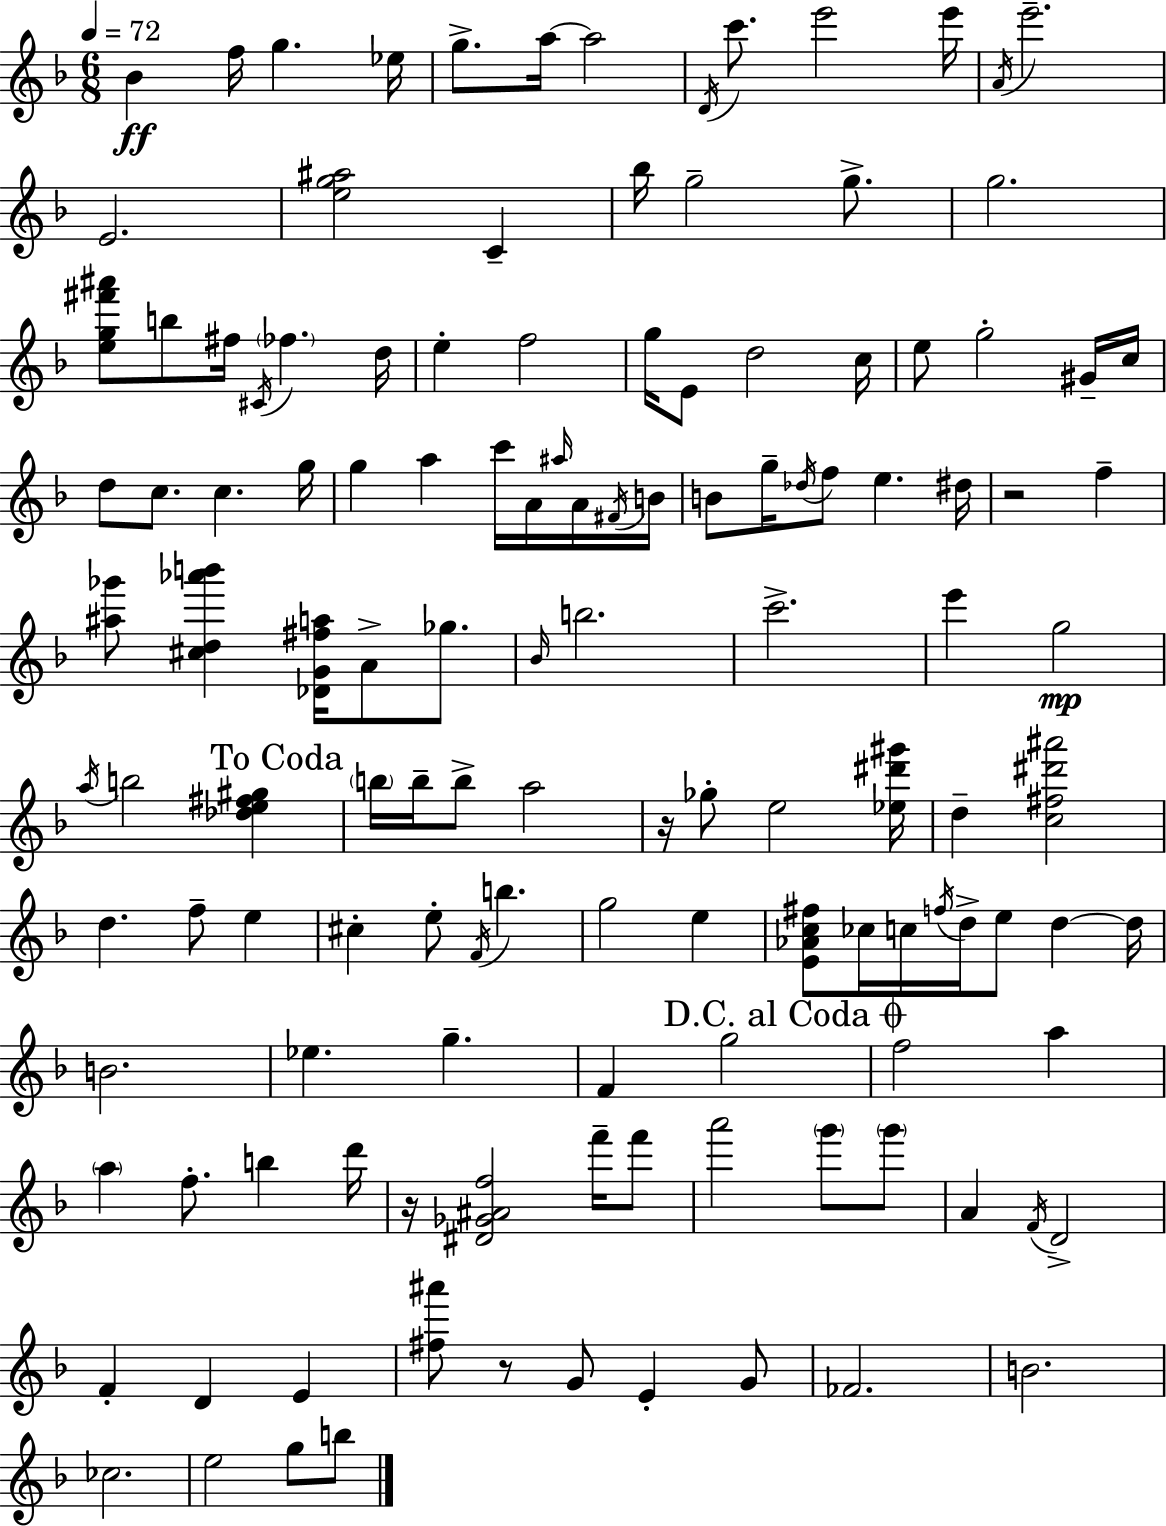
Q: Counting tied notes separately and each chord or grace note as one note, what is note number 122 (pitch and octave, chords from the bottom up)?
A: Fb4